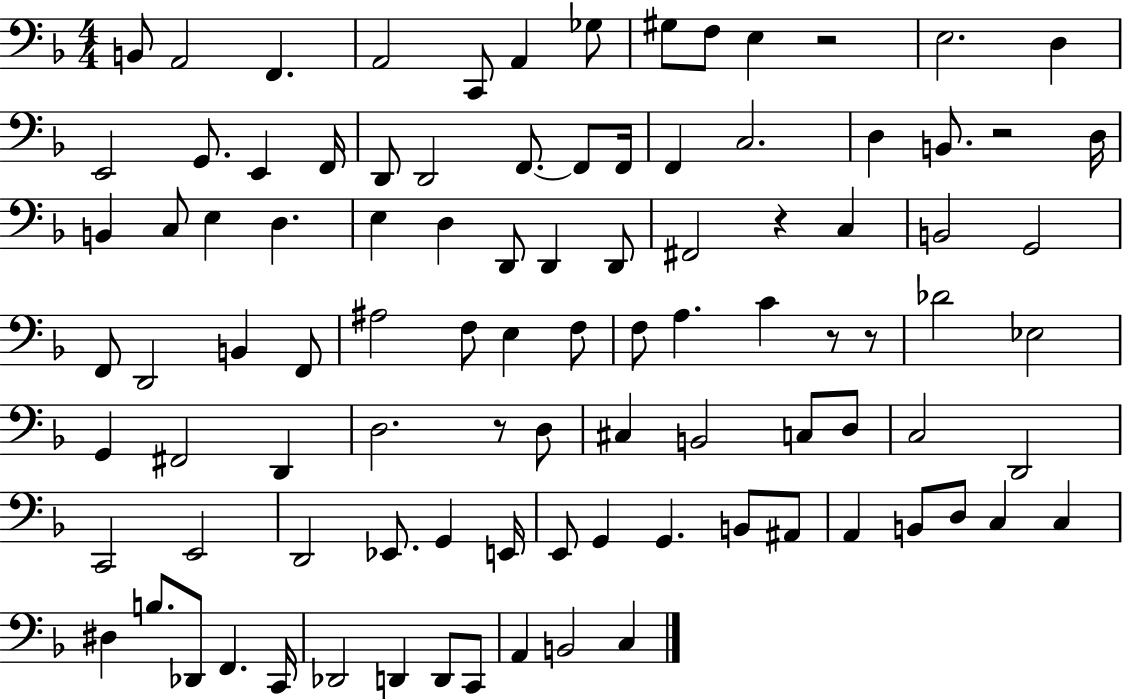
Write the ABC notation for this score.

X:1
T:
M:4/4
L:1/8
K:F clef=bass
=B,, A,,4 F,,3 | A,,4 C,, A,,2 _G, | ^G, F, E,2 z4 | E,6 D,2 |
E,,4 G,,3/2 E,,2 F,,/2 | D,, D,,4 F,,3/2- F,, F,,/2 | F,,2 C,6 | D,2 =B,,3/2 z4 D,/2 |
=B,,2 C, E,2 D,3 | E,2 D,2 D,, D,,2 D,, | ^F,,4 z2 C,2 | =B,,4 G,,4 |
F,, D,,4 =B,,2 F,, | ^A,4 F, E,2 F, | F, A,3 C2 z z | _D4 _E,4 |
G,,2 ^F,,4 D,,2 | D,6 z D, | ^C,2 =B,,4 =C, D, | C,4 D,,4 |
C,,4 E,,4 | D,,4 _E,,3/2 G,,2 =E,,/2 | E,, G,,2 G,,3 =B,, ^A,, | A,,2 =B,, D, C,2 C,2 |
^D,2 =B,3/2 _D,, F,,3 C,,/2 | _D,,4 =D,,2 =D,, C,, | A,,2 =B,,4 C,2 |]